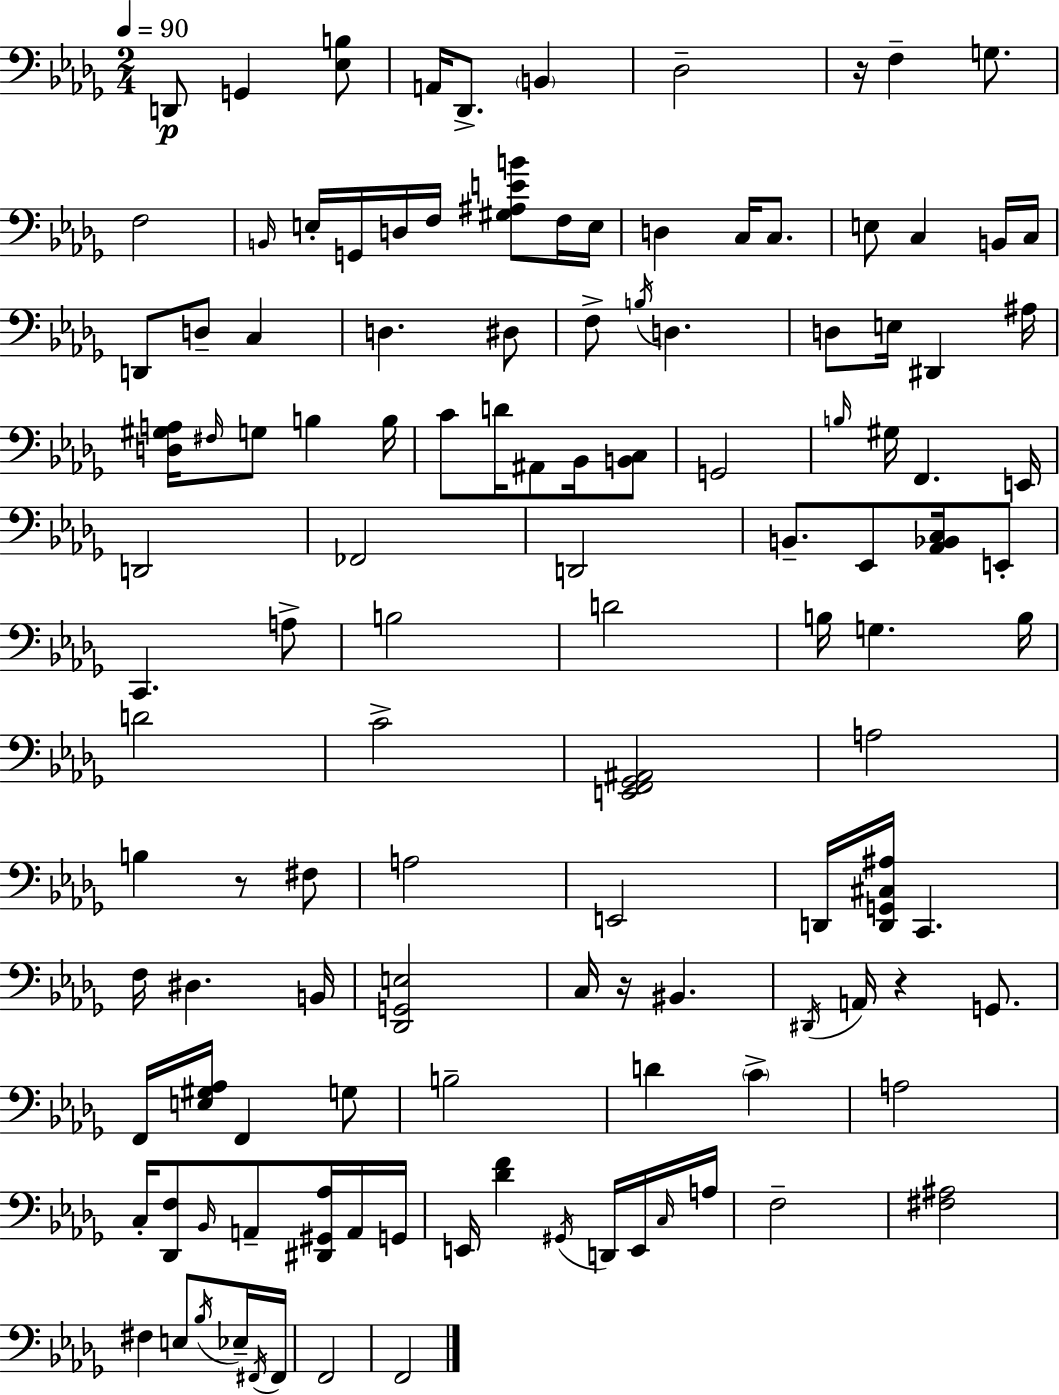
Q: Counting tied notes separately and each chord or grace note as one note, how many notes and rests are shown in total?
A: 122